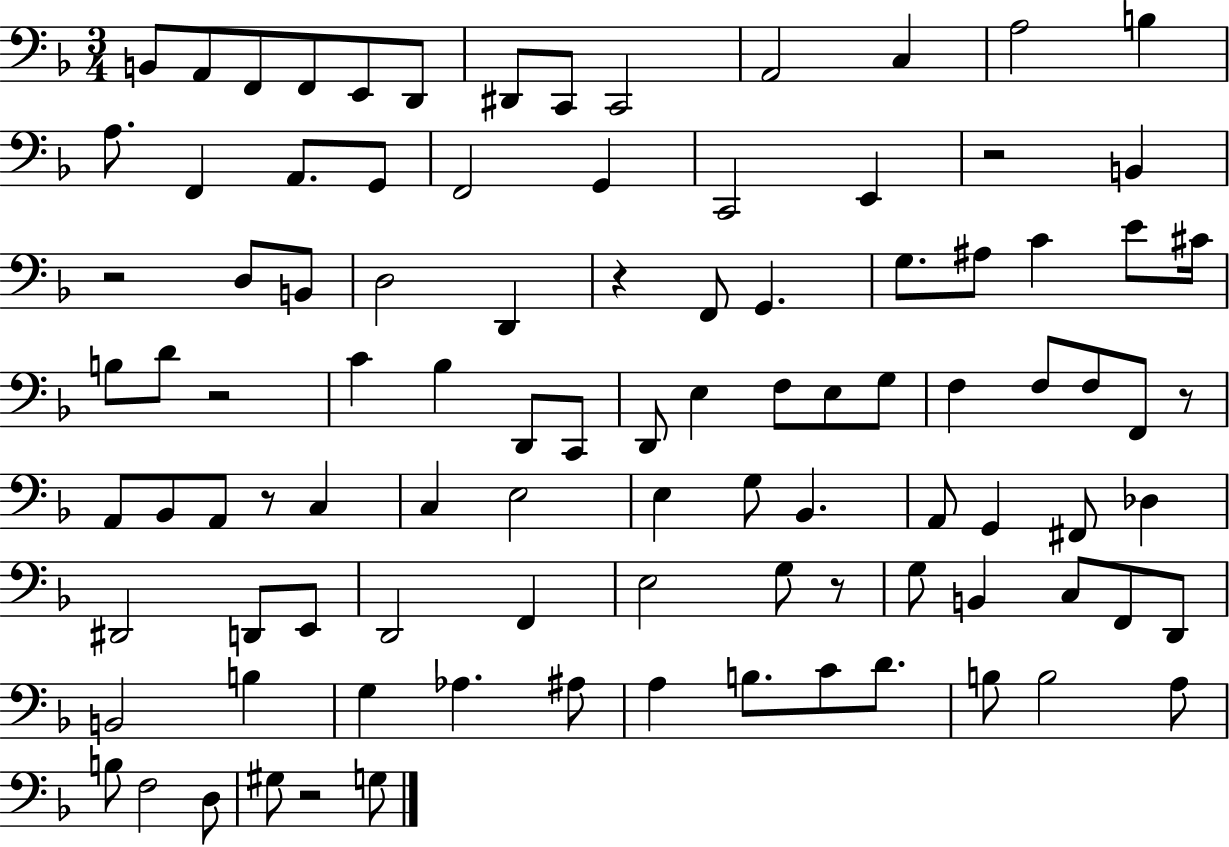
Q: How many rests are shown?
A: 8